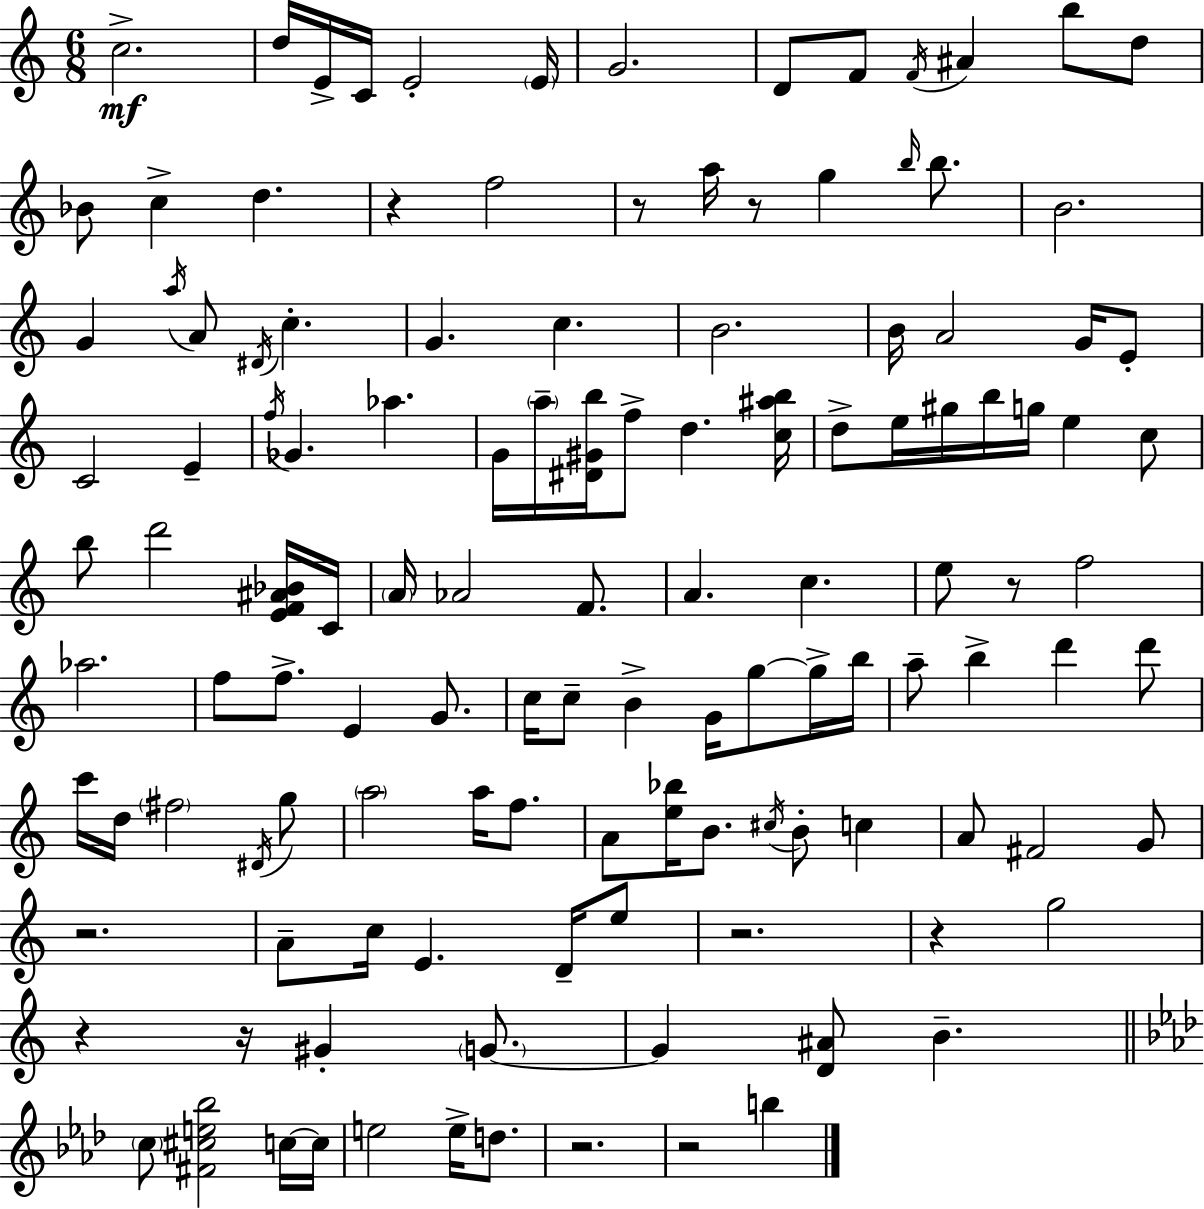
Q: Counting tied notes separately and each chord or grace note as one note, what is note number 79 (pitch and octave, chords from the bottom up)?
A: D6